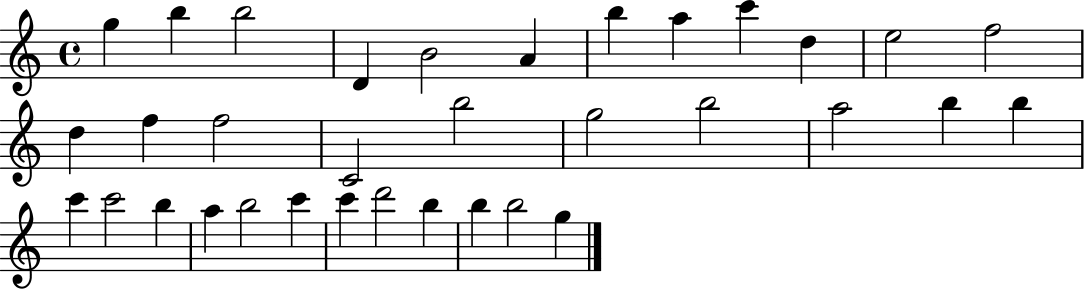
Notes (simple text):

G5/q B5/q B5/h D4/q B4/h A4/q B5/q A5/q C6/q D5/q E5/h F5/h D5/q F5/q F5/h C4/h B5/h G5/h B5/h A5/h B5/q B5/q C6/q C6/h B5/q A5/q B5/h C6/q C6/q D6/h B5/q B5/q B5/h G5/q